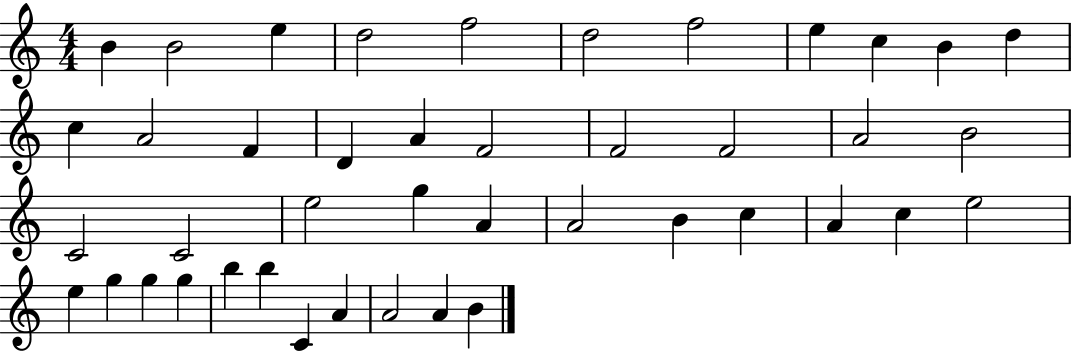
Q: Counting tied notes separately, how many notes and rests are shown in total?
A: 43